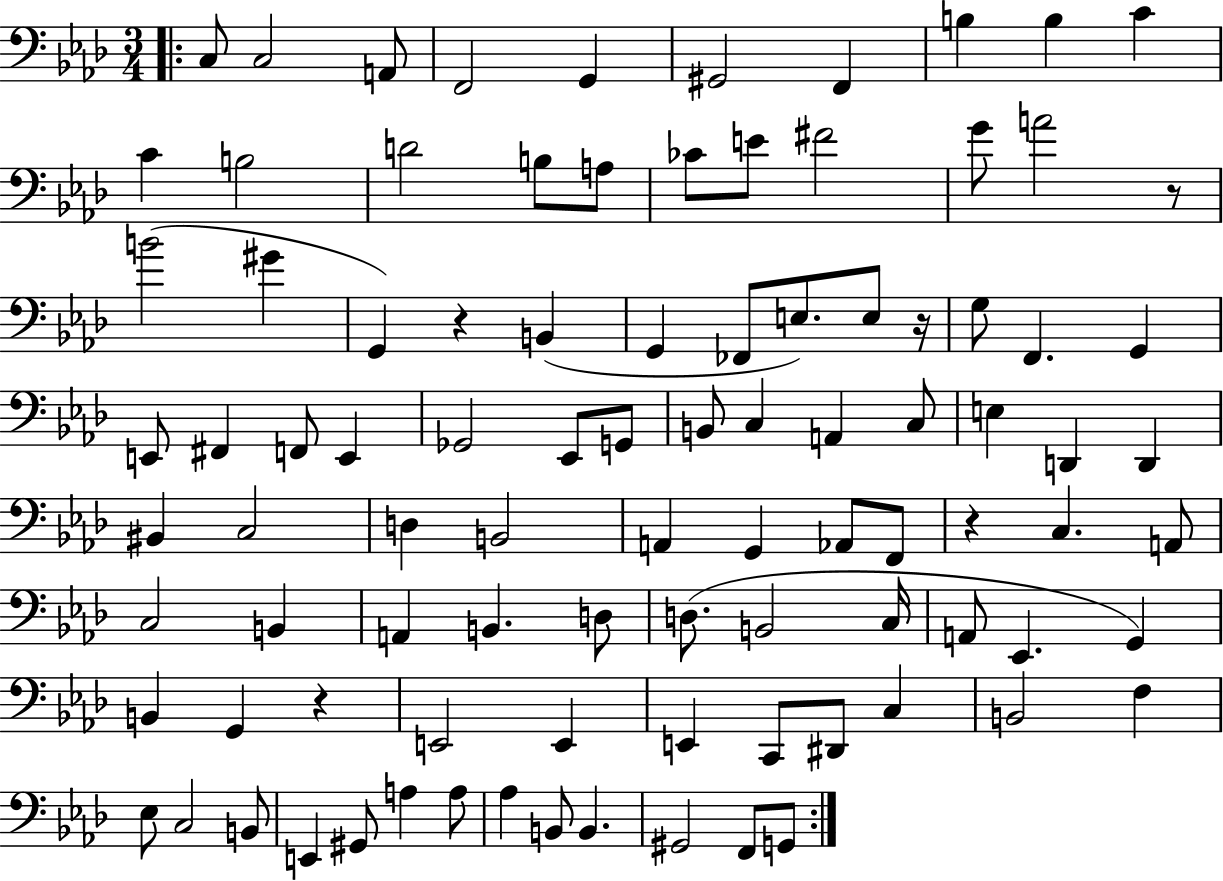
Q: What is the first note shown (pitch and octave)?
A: C3